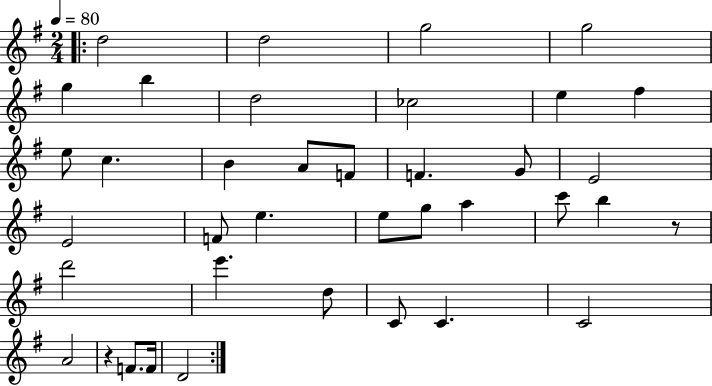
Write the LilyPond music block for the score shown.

{
  \clef treble
  \numericTimeSignature
  \time 2/4
  \key g \major
  \tempo 4 = 80
  \repeat volta 2 { \bar ".|:" d''2 | d''2 | g''2 | g''2 | \break g''4 b''4 | d''2 | ces''2 | e''4 fis''4 | \break e''8 c''4. | b'4 a'8 f'8 | f'4. g'8 | e'2 | \break e'2 | f'8 e''4. | e''8 g''8 a''4 | c'''8 b''4 r8 | \break d'''2 | e'''4. d''8 | c'8 c'4. | c'2 | \break a'2 | r4 f'8. f'16 | d'2 | }
}